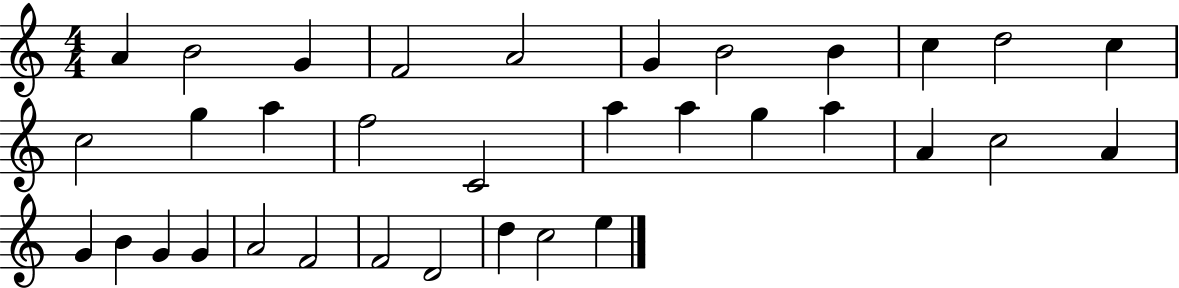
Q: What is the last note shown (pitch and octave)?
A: E5